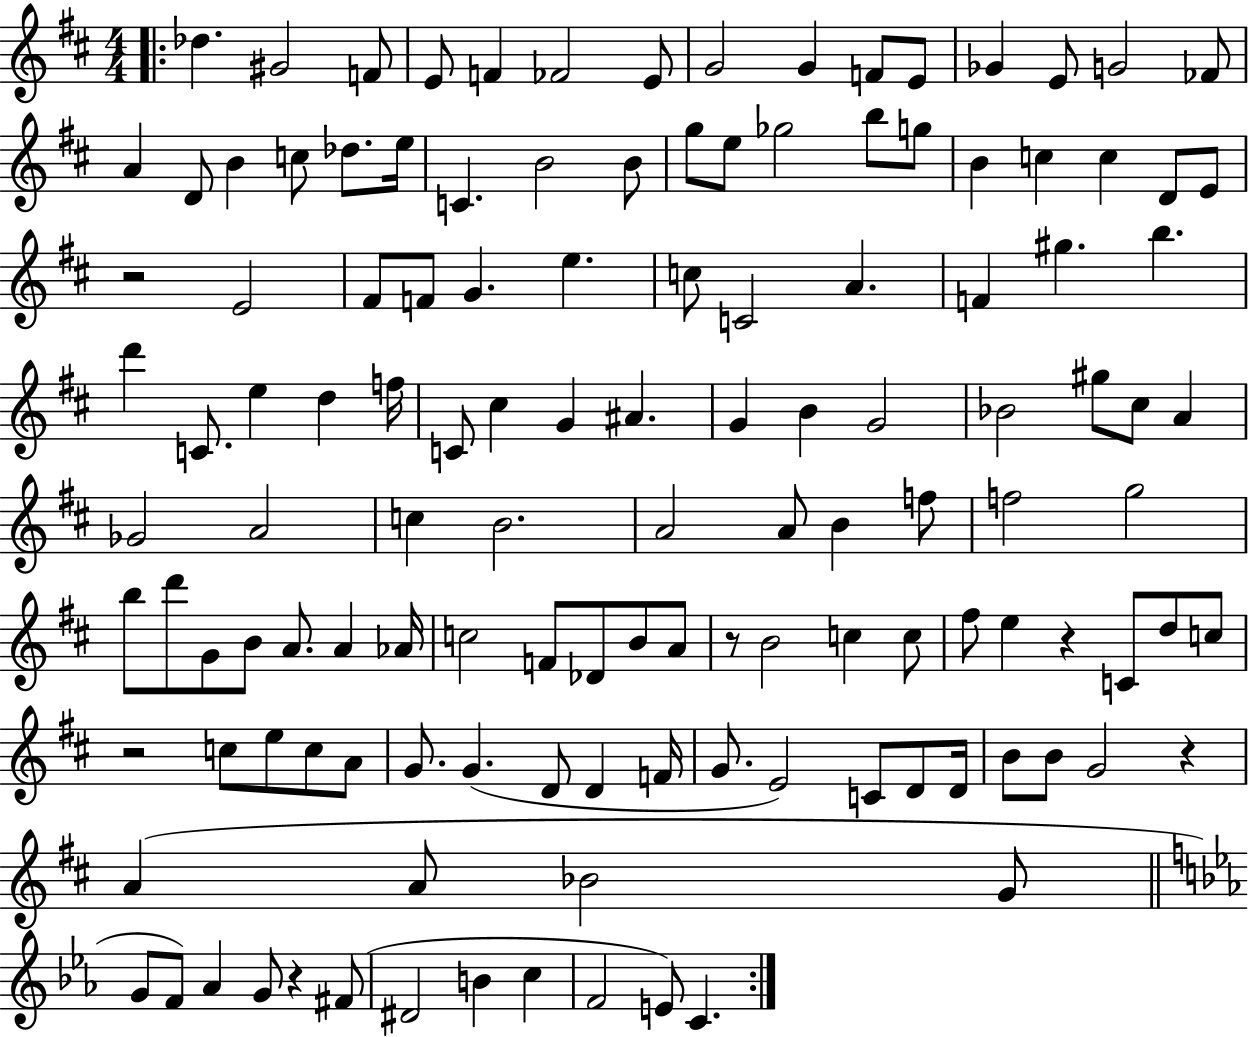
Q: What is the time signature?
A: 4/4